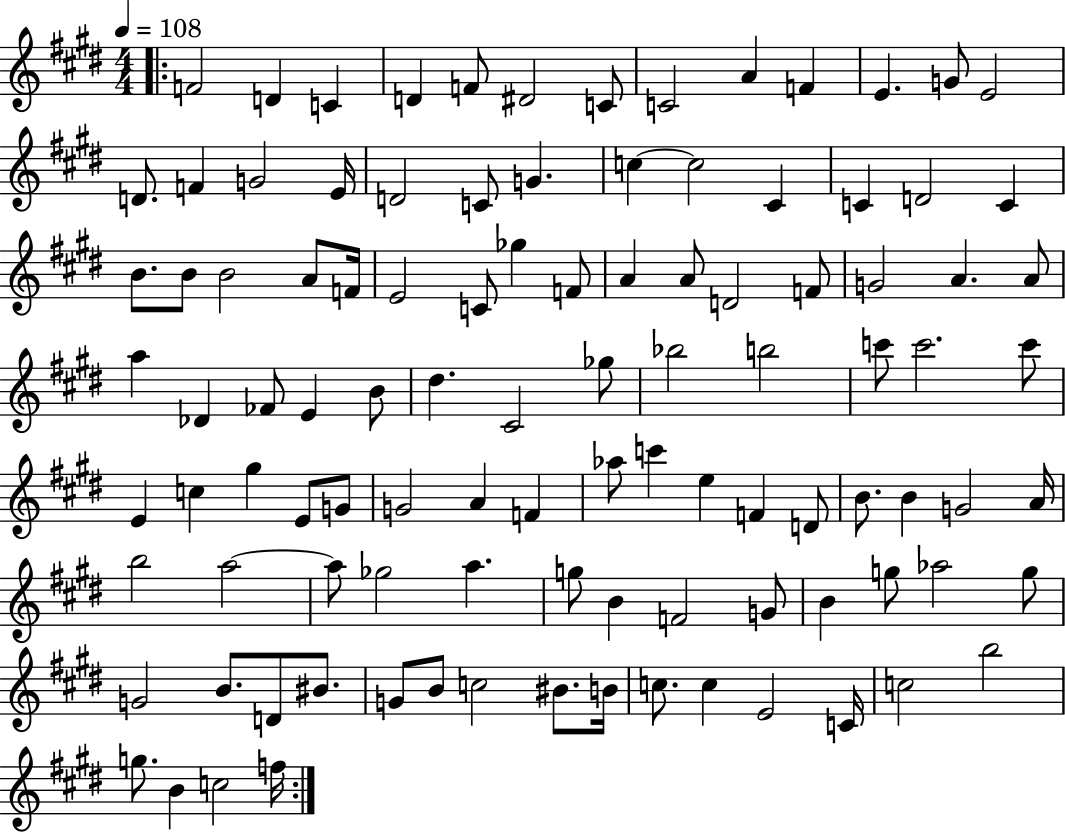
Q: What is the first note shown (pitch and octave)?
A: F4